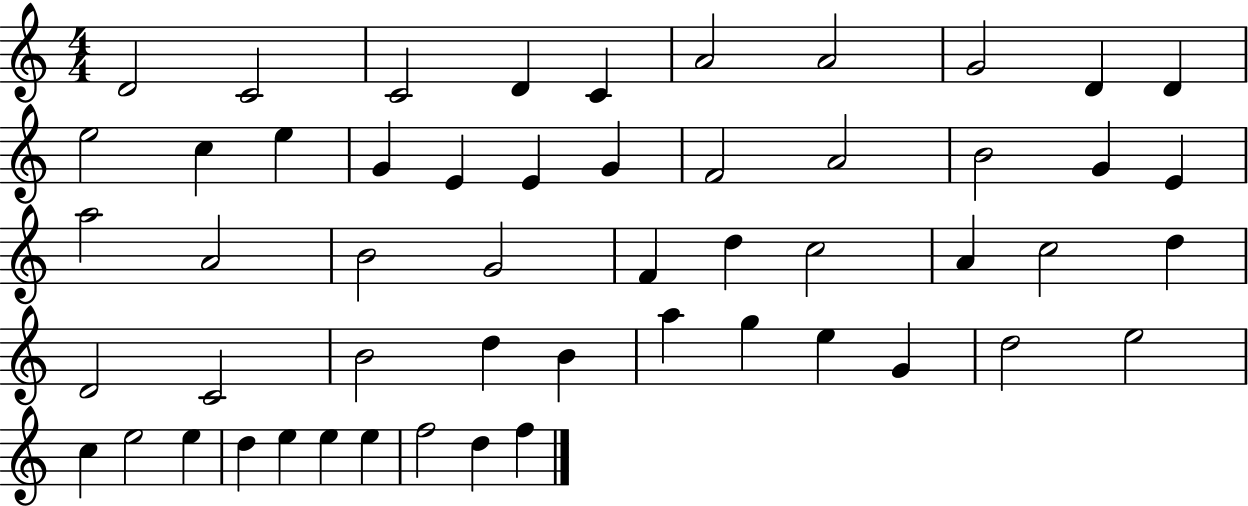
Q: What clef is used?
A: treble